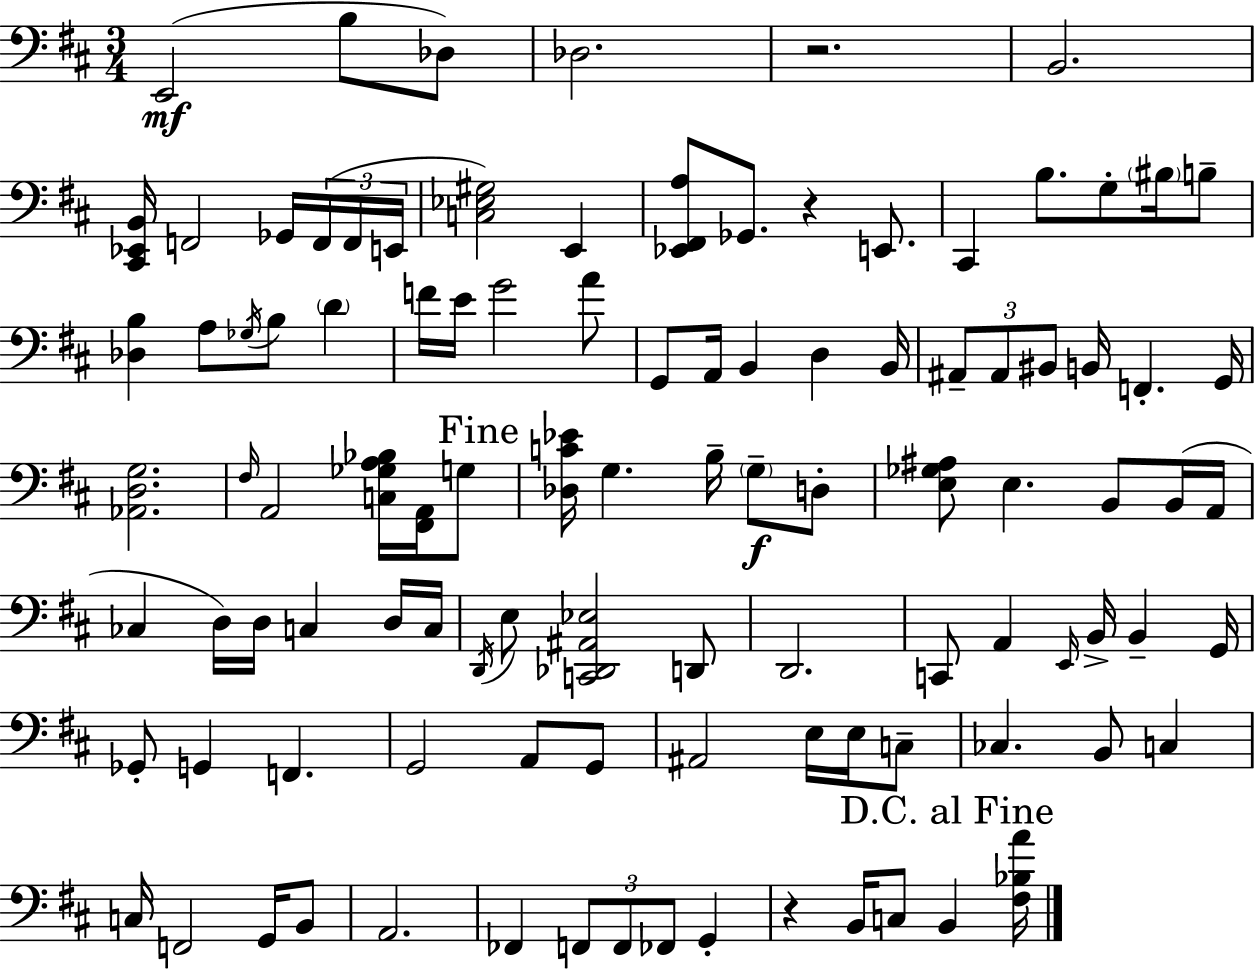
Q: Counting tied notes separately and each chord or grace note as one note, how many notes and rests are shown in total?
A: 104